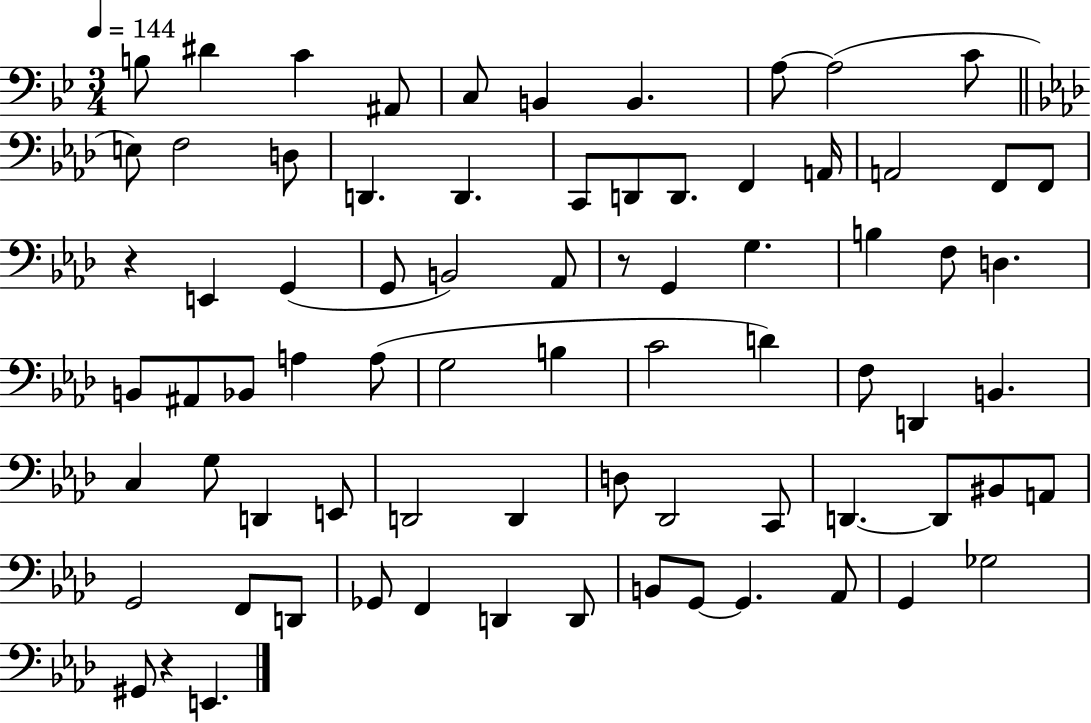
X:1
T:
M:3/4
L:1/8
Q:1/4=144
K:Bb clef=bass
=B, ^D2 C2 ^A,, | C, =B,,2 =B,,3 | A,- (A,4 C ||
K:Fm clef=bass
=E,) F,4 =D, | =D,,3 =D,,3 | C,, =D,, =D,,3/2 F,,2 =A,,/2 | =A,,4 F,, F,, |
z2 =E,,2 (G,,2 | G,, =B,,4) A,, | z G,,2 G,3 | =B,2 F, =D,3 |
=B,, ^A,, _B,, =A,2 (=A, | G,4 =B,2 | C4 =D2) | F, =D,,2 =B,,3 |
C,2 G, =D,,2 =E,, | =D,,4 =D,,2 | =D, _D,,4 C,, | =D,,3- =D,, ^B,, =A,, |
G,,4 F,, =D,, | _G,, F,,2 =D,,2 =D,, | =B,, G,,- G,,3 A,, | G,,2 _G,4 |
^G,, z2 =E,,3 |]